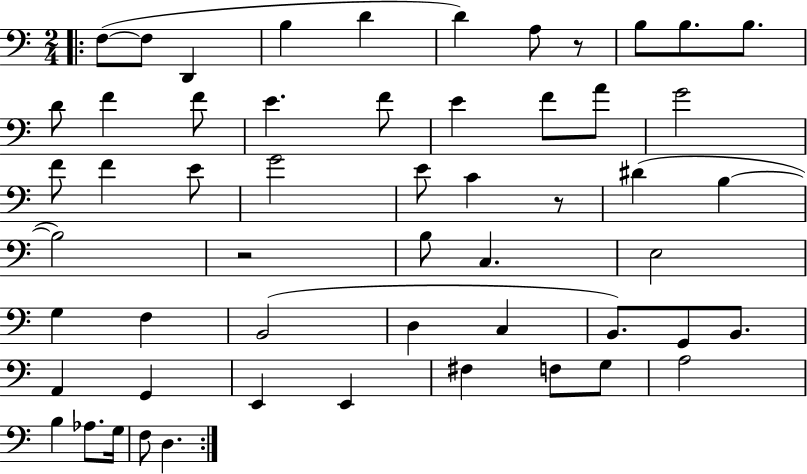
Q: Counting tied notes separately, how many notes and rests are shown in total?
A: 55